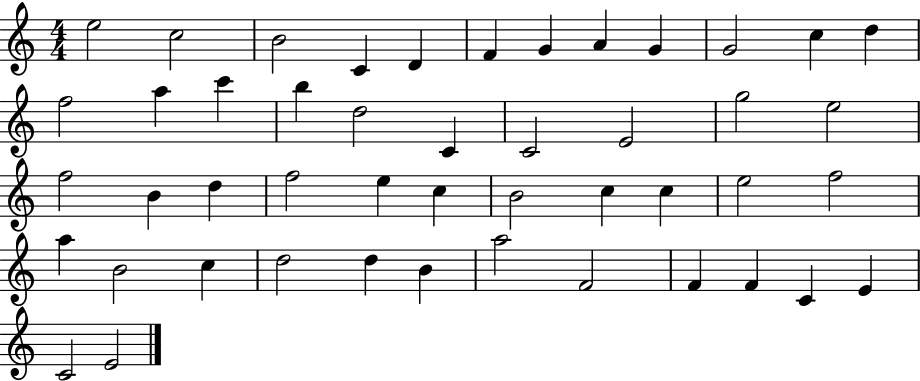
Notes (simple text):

E5/h C5/h B4/h C4/q D4/q F4/q G4/q A4/q G4/q G4/h C5/q D5/q F5/h A5/q C6/q B5/q D5/h C4/q C4/h E4/h G5/h E5/h F5/h B4/q D5/q F5/h E5/q C5/q B4/h C5/q C5/q E5/h F5/h A5/q B4/h C5/q D5/h D5/q B4/q A5/h F4/h F4/q F4/q C4/q E4/q C4/h E4/h